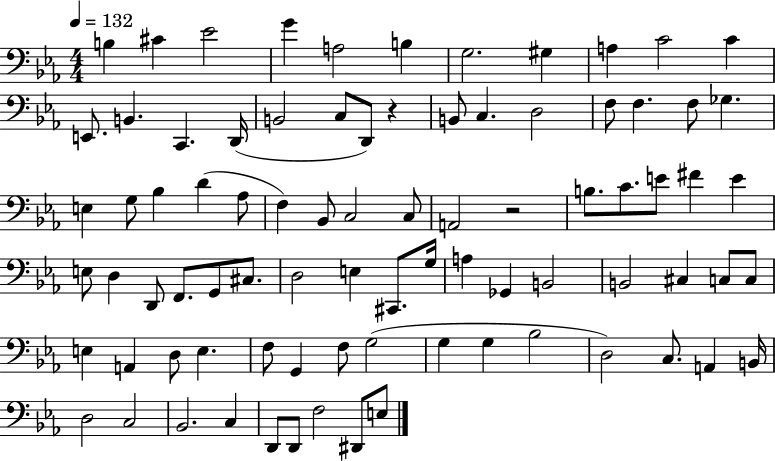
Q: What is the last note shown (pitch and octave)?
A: E3